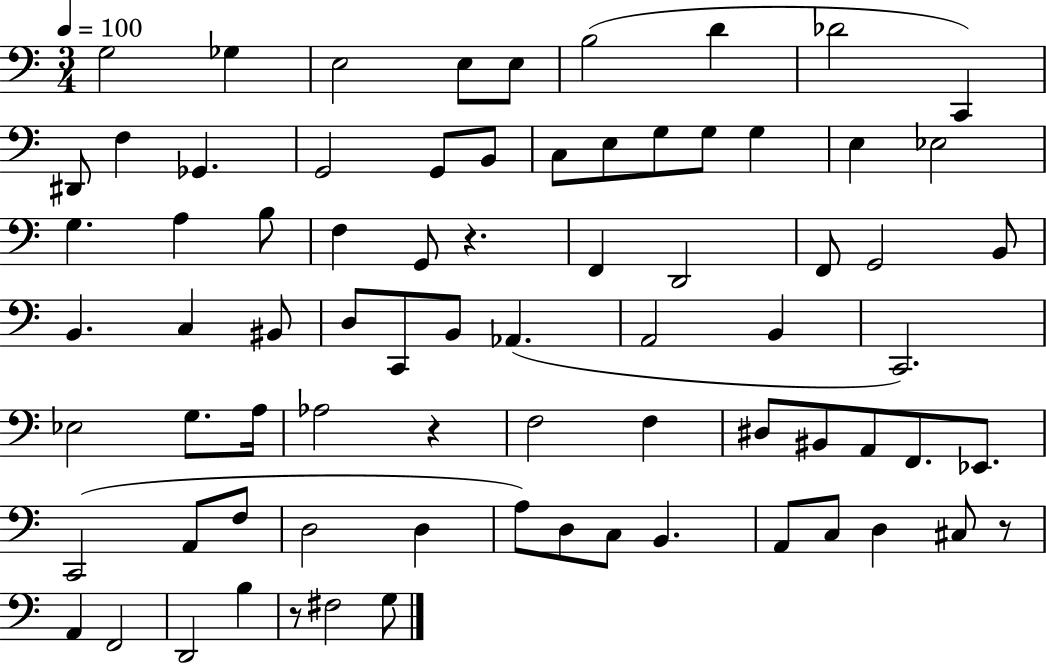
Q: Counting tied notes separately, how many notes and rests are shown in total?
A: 76